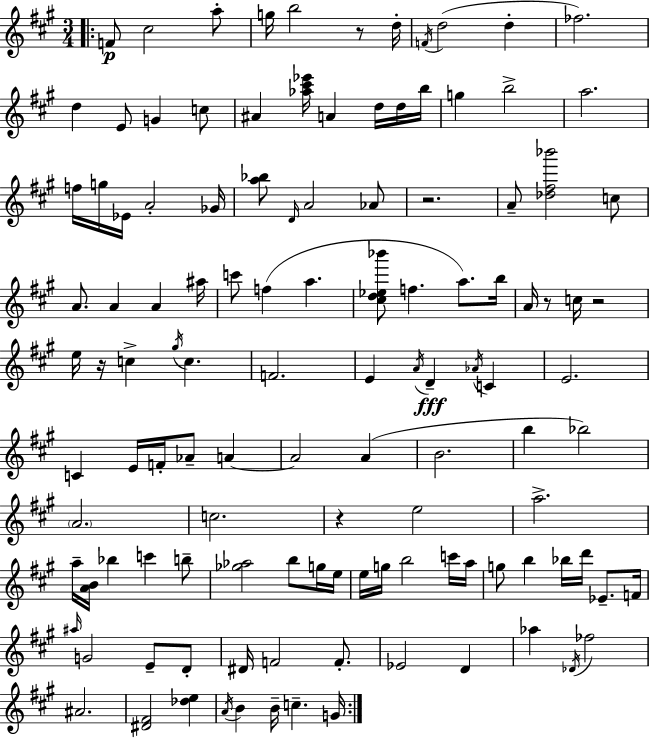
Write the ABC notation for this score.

X:1
T:
M:3/4
L:1/8
K:A
|: !p!=F c4 .a | =g/2 b4 z .d/2 | {/=F/2} (d4 .d2 | _f6) |
d2 E =G2 =c | ^A2 [_ac'_e']/2 =A2 d/2 d/2 b/2 | =g2 !accent!b4 | a6 |
=f/2 =g/2 _E/2 .A4 _G/2 | [a_b] {D/2} A4 _A | z6 | !tenuto!A [_df_b']4 =c |
A3/2 A2 A2 ^a/2 | =c' (=f2 a3 | [cd_e_b'] =f3 a3/2) =b/2 | A/2 z =c/2 z4 |
e/2 z/2 !accent!=c2 {/g/2} =c3 | =F6 | E2 {/A/2} !fff!!tenuto!D2 {/_A/2} =C2 | E6 |
=C2 E/2 .=F/2 !tenuto!_A =A2- | A4 (A2 | B6 | b2 _b4) |
A6 | =c6 | z2 e4 | !accent!a6 |
!tenuto!a/2 [AB]/2 _b2 =c'2 !tenuto!=b | [_g_a]4 b =g/2 e/2 | e/2 =g/2 b4 =c'/2 a/2 | =g b2 _b/2 d'/2 !tenuto!_E3/2 =F/2 |
{^a/2} =G4 !tenuto!E .D | ^D/2 =F4 .=F3/2 | _E4 D2 | _a2 {/_D/2} _f4 |
^A6 | [^DF]4 [_de]2 | {/A/2} B2 !tenuto!B/2 !tenuto!=c3 =G/2 :|